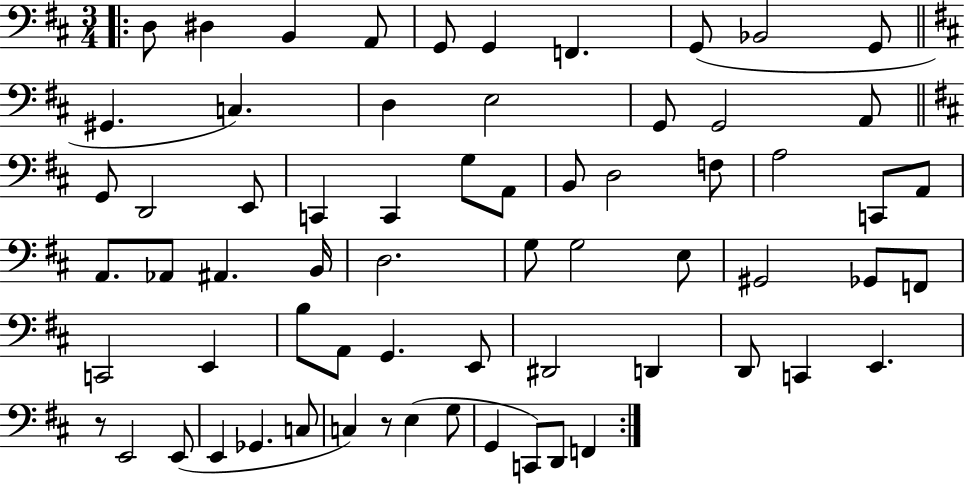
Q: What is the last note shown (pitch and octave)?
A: F2